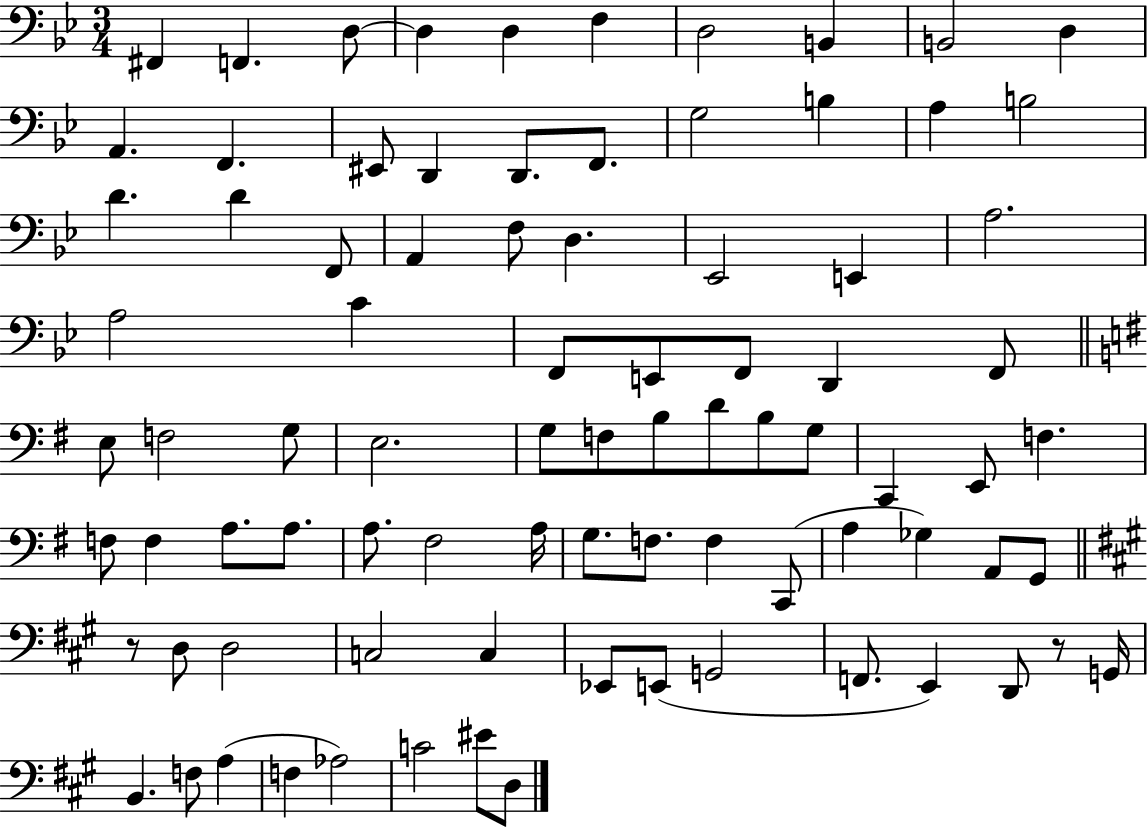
{
  \clef bass
  \numericTimeSignature
  \time 3/4
  \key bes \major
  fis,4 f,4. d8~ | d4 d4 f4 | d2 b,4 | b,2 d4 | \break a,4. f,4. | eis,8 d,4 d,8. f,8. | g2 b4 | a4 b2 | \break d'4. d'4 f,8 | a,4 f8 d4. | ees,2 e,4 | a2. | \break a2 c'4 | f,8 e,8 f,8 d,4 f,8 | \bar "||" \break \key g \major e8 f2 g8 | e2. | g8 f8 b8 d'8 b8 g8 | c,4 e,8 f4. | \break f8 f4 a8. a8. | a8. fis2 a16 | g8. f8. f4 c,8( | a4 ges4) a,8 g,8 | \break \bar "||" \break \key a \major r8 d8 d2 | c2 c4 | ees,8 e,8( g,2 | f,8. e,4) d,8 r8 g,16 | \break b,4. f8 a4( | f4 aes2) | c'2 eis'8 d8 | \bar "|."
}